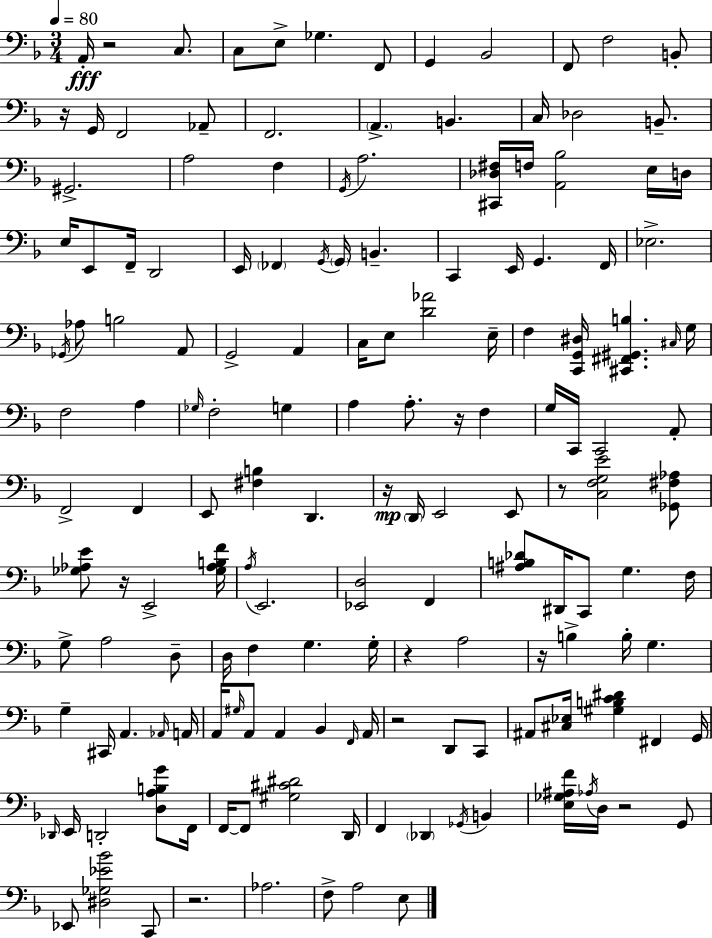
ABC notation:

X:1
T:
M:3/4
L:1/8
Q:1/4=80
K:Dm clef=bass
!fff!.A,,/2 z4 C,3/2 | C, !accent!E, _G,3 F,, | G,,2 B,,4 | F,, F,4 .=B,, |
z/2 G,,/2 F,,4 !tenuto!_A,, | F,,6 | !accent!A,,3 =B,,3 | C,/2 _D,4 !tenuto!=B,,3/2 |
!accent!^G,,6 | A,4 F,2 | {/G,,/2} A,6 | [^C,,_D,^F,]/2 =F,/2 [A,,B,]4 E,/2 =D,/2 |
E,/2 E,, !tenuto!F,,/2 D,,4 | E,,/2 _F,,2 {/G,,/2} G,,/2 !tenuto!=B,,3 | C,,2 E,,/2 G,,3 F,,/2 | !accent!_E,6 |
{/_G,,/2} _A, =B,4 =A,, | !accent!G,,4 A,,2 | C,/2 E, [D_A]4 !tenuto!E,/2 | F,2 [C,,G,,^D,]/2 [^C,,^F,,^G,,=B,]3 {^C,/2} =G,/2 |
F,4 A,2 | {_G,/2} .F,4 =G,2 | A,2 .A,3/2 z/2 F,2 | G,/2 C,,/2 C,,4 .A,, |
!accent!F,,4 F,,2 | E,, [^F,=B,]2 D,,3 | !mp!z/2 D,,/2 E,,4 E,, | z [C,F,G,E]4 [_G,,^F,_A,] |
[_G,_A,E] z/2 !accent!E,,4 [_G,_A,=B,F]/2 | {/A,/2} E,,6 | [_E,,D,]4 F,,2 | [^A,=B,_D] ^D,,/2 C,, G,3 F,/2 |
!accent!G, A,4 !tenuto!D, | D,/2 F,2 G,3 .G,/2 | z2 A,4 | z/2 !accent!=B,2 .=B,/2 G,3 |
!tenuto!G,2 ^C,,/2 A,,3 {_A,,/2} =A,,/2 | A,,/2 {^G,/2} A,, A,,2 B,,2 {F,,/2} A,,/2 | z4 D,, C,, | ^A,, [^C,_E,]/2 [^G,=B,=C^D]2 ^F,,2 =G,,/2 |
{_D,,/2} E,,/2 .=D,,4 [=D,A,=B,G] F,,/2 | F,,/2- F,, [^G,^C^D]4 =D,,/2 | F,,2 _D,,2 {/_G,,/2} =B,,2 | [E,_G,^A,F]/2 {/_A,/2} D,/2 z4 =G,, |
_E,, [^D,_G,_EB]4 C,, | z6 | _A,6 | !accent!F, A,4 E, |]